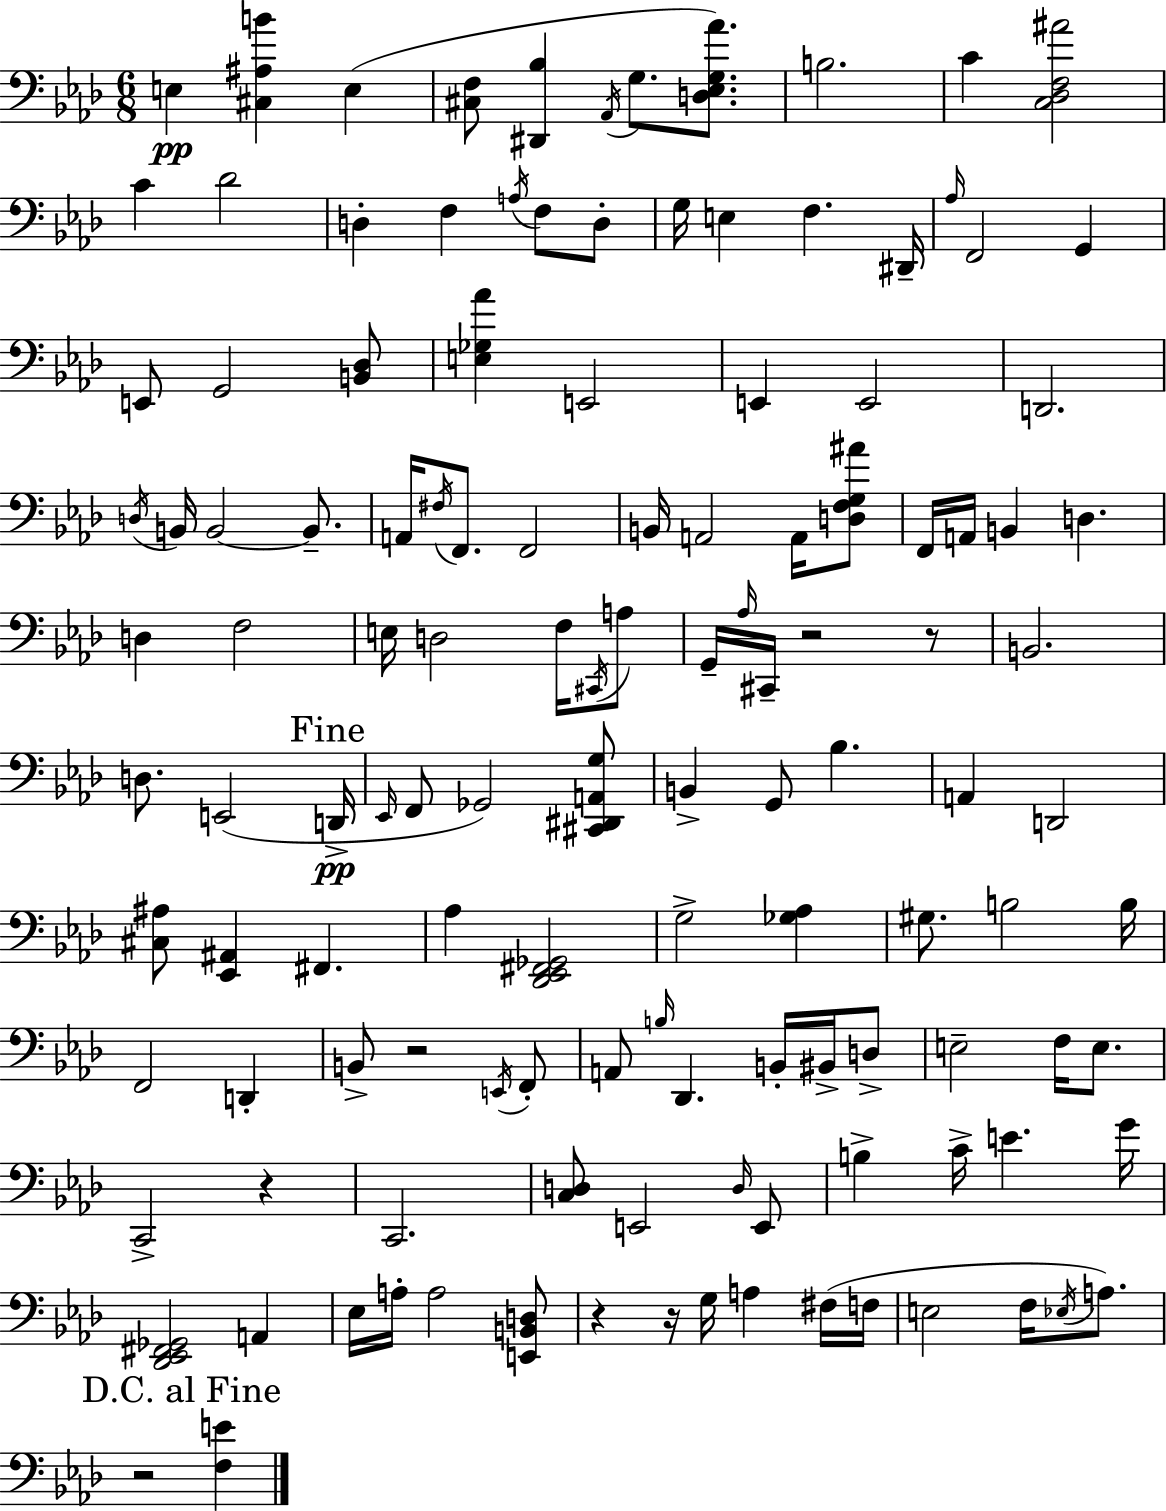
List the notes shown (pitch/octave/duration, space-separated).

E3/q [C#3,A#3,B4]/q E3/q [C#3,F3]/e [D#2,Bb3]/q {Ab2/s} G3/e. [D3,Eb3,G3,Ab4]/e. B3/h. C4/q [C3,Db3,F3,A#4]/h C4/q Db4/h D3/q F3/q {A3/s} F3/e D3/e G3/s E3/q F3/q. D#2/s {Ab3/s} F2/h G2/q E2/e G2/h [B2,Db3]/e [E3,Gb3,Ab4]/q E2/h E2/q E2/h D2/h. {D3/s} B2/s B2/h B2/e. A2/s {F#3/s} F2/e. F2/h B2/s A2/h A2/s [D3,F3,G3,A#4]/e F2/s A2/s B2/q D3/q. D3/q F3/h E3/s D3/h F3/s {C#2/s} A3/e G2/s {Ab3/s} C#2/s R/h R/e B2/h. D3/e. E2/h D2/s {Eb2/s} F2/e Gb2/h [C#2,D#2,A2,G3]/e B2/q G2/e Bb3/q. A2/q D2/h [C#3,A#3]/e [Eb2,A#2]/q F#2/q. Ab3/q [Db2,Eb2,F#2,Gb2]/h G3/h [Gb3,Ab3]/q G#3/e. B3/h B3/s F2/h D2/q B2/e R/h {E2/s} F2/e A2/e {B3/s} Db2/q. B2/s B#2/s D3/e E3/h F3/s E3/e. C2/h R/q C2/h. [C3,D3]/e E2/h {D3/s} E2/e B3/q C4/s E4/q. G4/s [Db2,Eb2,F#2,Gb2]/h A2/q Eb3/s A3/s A3/h [E2,B2,D3]/e R/q R/s G3/s A3/q F#3/s F3/s E3/h F3/s {Eb3/s} A3/e. R/h [F3,E4]/q